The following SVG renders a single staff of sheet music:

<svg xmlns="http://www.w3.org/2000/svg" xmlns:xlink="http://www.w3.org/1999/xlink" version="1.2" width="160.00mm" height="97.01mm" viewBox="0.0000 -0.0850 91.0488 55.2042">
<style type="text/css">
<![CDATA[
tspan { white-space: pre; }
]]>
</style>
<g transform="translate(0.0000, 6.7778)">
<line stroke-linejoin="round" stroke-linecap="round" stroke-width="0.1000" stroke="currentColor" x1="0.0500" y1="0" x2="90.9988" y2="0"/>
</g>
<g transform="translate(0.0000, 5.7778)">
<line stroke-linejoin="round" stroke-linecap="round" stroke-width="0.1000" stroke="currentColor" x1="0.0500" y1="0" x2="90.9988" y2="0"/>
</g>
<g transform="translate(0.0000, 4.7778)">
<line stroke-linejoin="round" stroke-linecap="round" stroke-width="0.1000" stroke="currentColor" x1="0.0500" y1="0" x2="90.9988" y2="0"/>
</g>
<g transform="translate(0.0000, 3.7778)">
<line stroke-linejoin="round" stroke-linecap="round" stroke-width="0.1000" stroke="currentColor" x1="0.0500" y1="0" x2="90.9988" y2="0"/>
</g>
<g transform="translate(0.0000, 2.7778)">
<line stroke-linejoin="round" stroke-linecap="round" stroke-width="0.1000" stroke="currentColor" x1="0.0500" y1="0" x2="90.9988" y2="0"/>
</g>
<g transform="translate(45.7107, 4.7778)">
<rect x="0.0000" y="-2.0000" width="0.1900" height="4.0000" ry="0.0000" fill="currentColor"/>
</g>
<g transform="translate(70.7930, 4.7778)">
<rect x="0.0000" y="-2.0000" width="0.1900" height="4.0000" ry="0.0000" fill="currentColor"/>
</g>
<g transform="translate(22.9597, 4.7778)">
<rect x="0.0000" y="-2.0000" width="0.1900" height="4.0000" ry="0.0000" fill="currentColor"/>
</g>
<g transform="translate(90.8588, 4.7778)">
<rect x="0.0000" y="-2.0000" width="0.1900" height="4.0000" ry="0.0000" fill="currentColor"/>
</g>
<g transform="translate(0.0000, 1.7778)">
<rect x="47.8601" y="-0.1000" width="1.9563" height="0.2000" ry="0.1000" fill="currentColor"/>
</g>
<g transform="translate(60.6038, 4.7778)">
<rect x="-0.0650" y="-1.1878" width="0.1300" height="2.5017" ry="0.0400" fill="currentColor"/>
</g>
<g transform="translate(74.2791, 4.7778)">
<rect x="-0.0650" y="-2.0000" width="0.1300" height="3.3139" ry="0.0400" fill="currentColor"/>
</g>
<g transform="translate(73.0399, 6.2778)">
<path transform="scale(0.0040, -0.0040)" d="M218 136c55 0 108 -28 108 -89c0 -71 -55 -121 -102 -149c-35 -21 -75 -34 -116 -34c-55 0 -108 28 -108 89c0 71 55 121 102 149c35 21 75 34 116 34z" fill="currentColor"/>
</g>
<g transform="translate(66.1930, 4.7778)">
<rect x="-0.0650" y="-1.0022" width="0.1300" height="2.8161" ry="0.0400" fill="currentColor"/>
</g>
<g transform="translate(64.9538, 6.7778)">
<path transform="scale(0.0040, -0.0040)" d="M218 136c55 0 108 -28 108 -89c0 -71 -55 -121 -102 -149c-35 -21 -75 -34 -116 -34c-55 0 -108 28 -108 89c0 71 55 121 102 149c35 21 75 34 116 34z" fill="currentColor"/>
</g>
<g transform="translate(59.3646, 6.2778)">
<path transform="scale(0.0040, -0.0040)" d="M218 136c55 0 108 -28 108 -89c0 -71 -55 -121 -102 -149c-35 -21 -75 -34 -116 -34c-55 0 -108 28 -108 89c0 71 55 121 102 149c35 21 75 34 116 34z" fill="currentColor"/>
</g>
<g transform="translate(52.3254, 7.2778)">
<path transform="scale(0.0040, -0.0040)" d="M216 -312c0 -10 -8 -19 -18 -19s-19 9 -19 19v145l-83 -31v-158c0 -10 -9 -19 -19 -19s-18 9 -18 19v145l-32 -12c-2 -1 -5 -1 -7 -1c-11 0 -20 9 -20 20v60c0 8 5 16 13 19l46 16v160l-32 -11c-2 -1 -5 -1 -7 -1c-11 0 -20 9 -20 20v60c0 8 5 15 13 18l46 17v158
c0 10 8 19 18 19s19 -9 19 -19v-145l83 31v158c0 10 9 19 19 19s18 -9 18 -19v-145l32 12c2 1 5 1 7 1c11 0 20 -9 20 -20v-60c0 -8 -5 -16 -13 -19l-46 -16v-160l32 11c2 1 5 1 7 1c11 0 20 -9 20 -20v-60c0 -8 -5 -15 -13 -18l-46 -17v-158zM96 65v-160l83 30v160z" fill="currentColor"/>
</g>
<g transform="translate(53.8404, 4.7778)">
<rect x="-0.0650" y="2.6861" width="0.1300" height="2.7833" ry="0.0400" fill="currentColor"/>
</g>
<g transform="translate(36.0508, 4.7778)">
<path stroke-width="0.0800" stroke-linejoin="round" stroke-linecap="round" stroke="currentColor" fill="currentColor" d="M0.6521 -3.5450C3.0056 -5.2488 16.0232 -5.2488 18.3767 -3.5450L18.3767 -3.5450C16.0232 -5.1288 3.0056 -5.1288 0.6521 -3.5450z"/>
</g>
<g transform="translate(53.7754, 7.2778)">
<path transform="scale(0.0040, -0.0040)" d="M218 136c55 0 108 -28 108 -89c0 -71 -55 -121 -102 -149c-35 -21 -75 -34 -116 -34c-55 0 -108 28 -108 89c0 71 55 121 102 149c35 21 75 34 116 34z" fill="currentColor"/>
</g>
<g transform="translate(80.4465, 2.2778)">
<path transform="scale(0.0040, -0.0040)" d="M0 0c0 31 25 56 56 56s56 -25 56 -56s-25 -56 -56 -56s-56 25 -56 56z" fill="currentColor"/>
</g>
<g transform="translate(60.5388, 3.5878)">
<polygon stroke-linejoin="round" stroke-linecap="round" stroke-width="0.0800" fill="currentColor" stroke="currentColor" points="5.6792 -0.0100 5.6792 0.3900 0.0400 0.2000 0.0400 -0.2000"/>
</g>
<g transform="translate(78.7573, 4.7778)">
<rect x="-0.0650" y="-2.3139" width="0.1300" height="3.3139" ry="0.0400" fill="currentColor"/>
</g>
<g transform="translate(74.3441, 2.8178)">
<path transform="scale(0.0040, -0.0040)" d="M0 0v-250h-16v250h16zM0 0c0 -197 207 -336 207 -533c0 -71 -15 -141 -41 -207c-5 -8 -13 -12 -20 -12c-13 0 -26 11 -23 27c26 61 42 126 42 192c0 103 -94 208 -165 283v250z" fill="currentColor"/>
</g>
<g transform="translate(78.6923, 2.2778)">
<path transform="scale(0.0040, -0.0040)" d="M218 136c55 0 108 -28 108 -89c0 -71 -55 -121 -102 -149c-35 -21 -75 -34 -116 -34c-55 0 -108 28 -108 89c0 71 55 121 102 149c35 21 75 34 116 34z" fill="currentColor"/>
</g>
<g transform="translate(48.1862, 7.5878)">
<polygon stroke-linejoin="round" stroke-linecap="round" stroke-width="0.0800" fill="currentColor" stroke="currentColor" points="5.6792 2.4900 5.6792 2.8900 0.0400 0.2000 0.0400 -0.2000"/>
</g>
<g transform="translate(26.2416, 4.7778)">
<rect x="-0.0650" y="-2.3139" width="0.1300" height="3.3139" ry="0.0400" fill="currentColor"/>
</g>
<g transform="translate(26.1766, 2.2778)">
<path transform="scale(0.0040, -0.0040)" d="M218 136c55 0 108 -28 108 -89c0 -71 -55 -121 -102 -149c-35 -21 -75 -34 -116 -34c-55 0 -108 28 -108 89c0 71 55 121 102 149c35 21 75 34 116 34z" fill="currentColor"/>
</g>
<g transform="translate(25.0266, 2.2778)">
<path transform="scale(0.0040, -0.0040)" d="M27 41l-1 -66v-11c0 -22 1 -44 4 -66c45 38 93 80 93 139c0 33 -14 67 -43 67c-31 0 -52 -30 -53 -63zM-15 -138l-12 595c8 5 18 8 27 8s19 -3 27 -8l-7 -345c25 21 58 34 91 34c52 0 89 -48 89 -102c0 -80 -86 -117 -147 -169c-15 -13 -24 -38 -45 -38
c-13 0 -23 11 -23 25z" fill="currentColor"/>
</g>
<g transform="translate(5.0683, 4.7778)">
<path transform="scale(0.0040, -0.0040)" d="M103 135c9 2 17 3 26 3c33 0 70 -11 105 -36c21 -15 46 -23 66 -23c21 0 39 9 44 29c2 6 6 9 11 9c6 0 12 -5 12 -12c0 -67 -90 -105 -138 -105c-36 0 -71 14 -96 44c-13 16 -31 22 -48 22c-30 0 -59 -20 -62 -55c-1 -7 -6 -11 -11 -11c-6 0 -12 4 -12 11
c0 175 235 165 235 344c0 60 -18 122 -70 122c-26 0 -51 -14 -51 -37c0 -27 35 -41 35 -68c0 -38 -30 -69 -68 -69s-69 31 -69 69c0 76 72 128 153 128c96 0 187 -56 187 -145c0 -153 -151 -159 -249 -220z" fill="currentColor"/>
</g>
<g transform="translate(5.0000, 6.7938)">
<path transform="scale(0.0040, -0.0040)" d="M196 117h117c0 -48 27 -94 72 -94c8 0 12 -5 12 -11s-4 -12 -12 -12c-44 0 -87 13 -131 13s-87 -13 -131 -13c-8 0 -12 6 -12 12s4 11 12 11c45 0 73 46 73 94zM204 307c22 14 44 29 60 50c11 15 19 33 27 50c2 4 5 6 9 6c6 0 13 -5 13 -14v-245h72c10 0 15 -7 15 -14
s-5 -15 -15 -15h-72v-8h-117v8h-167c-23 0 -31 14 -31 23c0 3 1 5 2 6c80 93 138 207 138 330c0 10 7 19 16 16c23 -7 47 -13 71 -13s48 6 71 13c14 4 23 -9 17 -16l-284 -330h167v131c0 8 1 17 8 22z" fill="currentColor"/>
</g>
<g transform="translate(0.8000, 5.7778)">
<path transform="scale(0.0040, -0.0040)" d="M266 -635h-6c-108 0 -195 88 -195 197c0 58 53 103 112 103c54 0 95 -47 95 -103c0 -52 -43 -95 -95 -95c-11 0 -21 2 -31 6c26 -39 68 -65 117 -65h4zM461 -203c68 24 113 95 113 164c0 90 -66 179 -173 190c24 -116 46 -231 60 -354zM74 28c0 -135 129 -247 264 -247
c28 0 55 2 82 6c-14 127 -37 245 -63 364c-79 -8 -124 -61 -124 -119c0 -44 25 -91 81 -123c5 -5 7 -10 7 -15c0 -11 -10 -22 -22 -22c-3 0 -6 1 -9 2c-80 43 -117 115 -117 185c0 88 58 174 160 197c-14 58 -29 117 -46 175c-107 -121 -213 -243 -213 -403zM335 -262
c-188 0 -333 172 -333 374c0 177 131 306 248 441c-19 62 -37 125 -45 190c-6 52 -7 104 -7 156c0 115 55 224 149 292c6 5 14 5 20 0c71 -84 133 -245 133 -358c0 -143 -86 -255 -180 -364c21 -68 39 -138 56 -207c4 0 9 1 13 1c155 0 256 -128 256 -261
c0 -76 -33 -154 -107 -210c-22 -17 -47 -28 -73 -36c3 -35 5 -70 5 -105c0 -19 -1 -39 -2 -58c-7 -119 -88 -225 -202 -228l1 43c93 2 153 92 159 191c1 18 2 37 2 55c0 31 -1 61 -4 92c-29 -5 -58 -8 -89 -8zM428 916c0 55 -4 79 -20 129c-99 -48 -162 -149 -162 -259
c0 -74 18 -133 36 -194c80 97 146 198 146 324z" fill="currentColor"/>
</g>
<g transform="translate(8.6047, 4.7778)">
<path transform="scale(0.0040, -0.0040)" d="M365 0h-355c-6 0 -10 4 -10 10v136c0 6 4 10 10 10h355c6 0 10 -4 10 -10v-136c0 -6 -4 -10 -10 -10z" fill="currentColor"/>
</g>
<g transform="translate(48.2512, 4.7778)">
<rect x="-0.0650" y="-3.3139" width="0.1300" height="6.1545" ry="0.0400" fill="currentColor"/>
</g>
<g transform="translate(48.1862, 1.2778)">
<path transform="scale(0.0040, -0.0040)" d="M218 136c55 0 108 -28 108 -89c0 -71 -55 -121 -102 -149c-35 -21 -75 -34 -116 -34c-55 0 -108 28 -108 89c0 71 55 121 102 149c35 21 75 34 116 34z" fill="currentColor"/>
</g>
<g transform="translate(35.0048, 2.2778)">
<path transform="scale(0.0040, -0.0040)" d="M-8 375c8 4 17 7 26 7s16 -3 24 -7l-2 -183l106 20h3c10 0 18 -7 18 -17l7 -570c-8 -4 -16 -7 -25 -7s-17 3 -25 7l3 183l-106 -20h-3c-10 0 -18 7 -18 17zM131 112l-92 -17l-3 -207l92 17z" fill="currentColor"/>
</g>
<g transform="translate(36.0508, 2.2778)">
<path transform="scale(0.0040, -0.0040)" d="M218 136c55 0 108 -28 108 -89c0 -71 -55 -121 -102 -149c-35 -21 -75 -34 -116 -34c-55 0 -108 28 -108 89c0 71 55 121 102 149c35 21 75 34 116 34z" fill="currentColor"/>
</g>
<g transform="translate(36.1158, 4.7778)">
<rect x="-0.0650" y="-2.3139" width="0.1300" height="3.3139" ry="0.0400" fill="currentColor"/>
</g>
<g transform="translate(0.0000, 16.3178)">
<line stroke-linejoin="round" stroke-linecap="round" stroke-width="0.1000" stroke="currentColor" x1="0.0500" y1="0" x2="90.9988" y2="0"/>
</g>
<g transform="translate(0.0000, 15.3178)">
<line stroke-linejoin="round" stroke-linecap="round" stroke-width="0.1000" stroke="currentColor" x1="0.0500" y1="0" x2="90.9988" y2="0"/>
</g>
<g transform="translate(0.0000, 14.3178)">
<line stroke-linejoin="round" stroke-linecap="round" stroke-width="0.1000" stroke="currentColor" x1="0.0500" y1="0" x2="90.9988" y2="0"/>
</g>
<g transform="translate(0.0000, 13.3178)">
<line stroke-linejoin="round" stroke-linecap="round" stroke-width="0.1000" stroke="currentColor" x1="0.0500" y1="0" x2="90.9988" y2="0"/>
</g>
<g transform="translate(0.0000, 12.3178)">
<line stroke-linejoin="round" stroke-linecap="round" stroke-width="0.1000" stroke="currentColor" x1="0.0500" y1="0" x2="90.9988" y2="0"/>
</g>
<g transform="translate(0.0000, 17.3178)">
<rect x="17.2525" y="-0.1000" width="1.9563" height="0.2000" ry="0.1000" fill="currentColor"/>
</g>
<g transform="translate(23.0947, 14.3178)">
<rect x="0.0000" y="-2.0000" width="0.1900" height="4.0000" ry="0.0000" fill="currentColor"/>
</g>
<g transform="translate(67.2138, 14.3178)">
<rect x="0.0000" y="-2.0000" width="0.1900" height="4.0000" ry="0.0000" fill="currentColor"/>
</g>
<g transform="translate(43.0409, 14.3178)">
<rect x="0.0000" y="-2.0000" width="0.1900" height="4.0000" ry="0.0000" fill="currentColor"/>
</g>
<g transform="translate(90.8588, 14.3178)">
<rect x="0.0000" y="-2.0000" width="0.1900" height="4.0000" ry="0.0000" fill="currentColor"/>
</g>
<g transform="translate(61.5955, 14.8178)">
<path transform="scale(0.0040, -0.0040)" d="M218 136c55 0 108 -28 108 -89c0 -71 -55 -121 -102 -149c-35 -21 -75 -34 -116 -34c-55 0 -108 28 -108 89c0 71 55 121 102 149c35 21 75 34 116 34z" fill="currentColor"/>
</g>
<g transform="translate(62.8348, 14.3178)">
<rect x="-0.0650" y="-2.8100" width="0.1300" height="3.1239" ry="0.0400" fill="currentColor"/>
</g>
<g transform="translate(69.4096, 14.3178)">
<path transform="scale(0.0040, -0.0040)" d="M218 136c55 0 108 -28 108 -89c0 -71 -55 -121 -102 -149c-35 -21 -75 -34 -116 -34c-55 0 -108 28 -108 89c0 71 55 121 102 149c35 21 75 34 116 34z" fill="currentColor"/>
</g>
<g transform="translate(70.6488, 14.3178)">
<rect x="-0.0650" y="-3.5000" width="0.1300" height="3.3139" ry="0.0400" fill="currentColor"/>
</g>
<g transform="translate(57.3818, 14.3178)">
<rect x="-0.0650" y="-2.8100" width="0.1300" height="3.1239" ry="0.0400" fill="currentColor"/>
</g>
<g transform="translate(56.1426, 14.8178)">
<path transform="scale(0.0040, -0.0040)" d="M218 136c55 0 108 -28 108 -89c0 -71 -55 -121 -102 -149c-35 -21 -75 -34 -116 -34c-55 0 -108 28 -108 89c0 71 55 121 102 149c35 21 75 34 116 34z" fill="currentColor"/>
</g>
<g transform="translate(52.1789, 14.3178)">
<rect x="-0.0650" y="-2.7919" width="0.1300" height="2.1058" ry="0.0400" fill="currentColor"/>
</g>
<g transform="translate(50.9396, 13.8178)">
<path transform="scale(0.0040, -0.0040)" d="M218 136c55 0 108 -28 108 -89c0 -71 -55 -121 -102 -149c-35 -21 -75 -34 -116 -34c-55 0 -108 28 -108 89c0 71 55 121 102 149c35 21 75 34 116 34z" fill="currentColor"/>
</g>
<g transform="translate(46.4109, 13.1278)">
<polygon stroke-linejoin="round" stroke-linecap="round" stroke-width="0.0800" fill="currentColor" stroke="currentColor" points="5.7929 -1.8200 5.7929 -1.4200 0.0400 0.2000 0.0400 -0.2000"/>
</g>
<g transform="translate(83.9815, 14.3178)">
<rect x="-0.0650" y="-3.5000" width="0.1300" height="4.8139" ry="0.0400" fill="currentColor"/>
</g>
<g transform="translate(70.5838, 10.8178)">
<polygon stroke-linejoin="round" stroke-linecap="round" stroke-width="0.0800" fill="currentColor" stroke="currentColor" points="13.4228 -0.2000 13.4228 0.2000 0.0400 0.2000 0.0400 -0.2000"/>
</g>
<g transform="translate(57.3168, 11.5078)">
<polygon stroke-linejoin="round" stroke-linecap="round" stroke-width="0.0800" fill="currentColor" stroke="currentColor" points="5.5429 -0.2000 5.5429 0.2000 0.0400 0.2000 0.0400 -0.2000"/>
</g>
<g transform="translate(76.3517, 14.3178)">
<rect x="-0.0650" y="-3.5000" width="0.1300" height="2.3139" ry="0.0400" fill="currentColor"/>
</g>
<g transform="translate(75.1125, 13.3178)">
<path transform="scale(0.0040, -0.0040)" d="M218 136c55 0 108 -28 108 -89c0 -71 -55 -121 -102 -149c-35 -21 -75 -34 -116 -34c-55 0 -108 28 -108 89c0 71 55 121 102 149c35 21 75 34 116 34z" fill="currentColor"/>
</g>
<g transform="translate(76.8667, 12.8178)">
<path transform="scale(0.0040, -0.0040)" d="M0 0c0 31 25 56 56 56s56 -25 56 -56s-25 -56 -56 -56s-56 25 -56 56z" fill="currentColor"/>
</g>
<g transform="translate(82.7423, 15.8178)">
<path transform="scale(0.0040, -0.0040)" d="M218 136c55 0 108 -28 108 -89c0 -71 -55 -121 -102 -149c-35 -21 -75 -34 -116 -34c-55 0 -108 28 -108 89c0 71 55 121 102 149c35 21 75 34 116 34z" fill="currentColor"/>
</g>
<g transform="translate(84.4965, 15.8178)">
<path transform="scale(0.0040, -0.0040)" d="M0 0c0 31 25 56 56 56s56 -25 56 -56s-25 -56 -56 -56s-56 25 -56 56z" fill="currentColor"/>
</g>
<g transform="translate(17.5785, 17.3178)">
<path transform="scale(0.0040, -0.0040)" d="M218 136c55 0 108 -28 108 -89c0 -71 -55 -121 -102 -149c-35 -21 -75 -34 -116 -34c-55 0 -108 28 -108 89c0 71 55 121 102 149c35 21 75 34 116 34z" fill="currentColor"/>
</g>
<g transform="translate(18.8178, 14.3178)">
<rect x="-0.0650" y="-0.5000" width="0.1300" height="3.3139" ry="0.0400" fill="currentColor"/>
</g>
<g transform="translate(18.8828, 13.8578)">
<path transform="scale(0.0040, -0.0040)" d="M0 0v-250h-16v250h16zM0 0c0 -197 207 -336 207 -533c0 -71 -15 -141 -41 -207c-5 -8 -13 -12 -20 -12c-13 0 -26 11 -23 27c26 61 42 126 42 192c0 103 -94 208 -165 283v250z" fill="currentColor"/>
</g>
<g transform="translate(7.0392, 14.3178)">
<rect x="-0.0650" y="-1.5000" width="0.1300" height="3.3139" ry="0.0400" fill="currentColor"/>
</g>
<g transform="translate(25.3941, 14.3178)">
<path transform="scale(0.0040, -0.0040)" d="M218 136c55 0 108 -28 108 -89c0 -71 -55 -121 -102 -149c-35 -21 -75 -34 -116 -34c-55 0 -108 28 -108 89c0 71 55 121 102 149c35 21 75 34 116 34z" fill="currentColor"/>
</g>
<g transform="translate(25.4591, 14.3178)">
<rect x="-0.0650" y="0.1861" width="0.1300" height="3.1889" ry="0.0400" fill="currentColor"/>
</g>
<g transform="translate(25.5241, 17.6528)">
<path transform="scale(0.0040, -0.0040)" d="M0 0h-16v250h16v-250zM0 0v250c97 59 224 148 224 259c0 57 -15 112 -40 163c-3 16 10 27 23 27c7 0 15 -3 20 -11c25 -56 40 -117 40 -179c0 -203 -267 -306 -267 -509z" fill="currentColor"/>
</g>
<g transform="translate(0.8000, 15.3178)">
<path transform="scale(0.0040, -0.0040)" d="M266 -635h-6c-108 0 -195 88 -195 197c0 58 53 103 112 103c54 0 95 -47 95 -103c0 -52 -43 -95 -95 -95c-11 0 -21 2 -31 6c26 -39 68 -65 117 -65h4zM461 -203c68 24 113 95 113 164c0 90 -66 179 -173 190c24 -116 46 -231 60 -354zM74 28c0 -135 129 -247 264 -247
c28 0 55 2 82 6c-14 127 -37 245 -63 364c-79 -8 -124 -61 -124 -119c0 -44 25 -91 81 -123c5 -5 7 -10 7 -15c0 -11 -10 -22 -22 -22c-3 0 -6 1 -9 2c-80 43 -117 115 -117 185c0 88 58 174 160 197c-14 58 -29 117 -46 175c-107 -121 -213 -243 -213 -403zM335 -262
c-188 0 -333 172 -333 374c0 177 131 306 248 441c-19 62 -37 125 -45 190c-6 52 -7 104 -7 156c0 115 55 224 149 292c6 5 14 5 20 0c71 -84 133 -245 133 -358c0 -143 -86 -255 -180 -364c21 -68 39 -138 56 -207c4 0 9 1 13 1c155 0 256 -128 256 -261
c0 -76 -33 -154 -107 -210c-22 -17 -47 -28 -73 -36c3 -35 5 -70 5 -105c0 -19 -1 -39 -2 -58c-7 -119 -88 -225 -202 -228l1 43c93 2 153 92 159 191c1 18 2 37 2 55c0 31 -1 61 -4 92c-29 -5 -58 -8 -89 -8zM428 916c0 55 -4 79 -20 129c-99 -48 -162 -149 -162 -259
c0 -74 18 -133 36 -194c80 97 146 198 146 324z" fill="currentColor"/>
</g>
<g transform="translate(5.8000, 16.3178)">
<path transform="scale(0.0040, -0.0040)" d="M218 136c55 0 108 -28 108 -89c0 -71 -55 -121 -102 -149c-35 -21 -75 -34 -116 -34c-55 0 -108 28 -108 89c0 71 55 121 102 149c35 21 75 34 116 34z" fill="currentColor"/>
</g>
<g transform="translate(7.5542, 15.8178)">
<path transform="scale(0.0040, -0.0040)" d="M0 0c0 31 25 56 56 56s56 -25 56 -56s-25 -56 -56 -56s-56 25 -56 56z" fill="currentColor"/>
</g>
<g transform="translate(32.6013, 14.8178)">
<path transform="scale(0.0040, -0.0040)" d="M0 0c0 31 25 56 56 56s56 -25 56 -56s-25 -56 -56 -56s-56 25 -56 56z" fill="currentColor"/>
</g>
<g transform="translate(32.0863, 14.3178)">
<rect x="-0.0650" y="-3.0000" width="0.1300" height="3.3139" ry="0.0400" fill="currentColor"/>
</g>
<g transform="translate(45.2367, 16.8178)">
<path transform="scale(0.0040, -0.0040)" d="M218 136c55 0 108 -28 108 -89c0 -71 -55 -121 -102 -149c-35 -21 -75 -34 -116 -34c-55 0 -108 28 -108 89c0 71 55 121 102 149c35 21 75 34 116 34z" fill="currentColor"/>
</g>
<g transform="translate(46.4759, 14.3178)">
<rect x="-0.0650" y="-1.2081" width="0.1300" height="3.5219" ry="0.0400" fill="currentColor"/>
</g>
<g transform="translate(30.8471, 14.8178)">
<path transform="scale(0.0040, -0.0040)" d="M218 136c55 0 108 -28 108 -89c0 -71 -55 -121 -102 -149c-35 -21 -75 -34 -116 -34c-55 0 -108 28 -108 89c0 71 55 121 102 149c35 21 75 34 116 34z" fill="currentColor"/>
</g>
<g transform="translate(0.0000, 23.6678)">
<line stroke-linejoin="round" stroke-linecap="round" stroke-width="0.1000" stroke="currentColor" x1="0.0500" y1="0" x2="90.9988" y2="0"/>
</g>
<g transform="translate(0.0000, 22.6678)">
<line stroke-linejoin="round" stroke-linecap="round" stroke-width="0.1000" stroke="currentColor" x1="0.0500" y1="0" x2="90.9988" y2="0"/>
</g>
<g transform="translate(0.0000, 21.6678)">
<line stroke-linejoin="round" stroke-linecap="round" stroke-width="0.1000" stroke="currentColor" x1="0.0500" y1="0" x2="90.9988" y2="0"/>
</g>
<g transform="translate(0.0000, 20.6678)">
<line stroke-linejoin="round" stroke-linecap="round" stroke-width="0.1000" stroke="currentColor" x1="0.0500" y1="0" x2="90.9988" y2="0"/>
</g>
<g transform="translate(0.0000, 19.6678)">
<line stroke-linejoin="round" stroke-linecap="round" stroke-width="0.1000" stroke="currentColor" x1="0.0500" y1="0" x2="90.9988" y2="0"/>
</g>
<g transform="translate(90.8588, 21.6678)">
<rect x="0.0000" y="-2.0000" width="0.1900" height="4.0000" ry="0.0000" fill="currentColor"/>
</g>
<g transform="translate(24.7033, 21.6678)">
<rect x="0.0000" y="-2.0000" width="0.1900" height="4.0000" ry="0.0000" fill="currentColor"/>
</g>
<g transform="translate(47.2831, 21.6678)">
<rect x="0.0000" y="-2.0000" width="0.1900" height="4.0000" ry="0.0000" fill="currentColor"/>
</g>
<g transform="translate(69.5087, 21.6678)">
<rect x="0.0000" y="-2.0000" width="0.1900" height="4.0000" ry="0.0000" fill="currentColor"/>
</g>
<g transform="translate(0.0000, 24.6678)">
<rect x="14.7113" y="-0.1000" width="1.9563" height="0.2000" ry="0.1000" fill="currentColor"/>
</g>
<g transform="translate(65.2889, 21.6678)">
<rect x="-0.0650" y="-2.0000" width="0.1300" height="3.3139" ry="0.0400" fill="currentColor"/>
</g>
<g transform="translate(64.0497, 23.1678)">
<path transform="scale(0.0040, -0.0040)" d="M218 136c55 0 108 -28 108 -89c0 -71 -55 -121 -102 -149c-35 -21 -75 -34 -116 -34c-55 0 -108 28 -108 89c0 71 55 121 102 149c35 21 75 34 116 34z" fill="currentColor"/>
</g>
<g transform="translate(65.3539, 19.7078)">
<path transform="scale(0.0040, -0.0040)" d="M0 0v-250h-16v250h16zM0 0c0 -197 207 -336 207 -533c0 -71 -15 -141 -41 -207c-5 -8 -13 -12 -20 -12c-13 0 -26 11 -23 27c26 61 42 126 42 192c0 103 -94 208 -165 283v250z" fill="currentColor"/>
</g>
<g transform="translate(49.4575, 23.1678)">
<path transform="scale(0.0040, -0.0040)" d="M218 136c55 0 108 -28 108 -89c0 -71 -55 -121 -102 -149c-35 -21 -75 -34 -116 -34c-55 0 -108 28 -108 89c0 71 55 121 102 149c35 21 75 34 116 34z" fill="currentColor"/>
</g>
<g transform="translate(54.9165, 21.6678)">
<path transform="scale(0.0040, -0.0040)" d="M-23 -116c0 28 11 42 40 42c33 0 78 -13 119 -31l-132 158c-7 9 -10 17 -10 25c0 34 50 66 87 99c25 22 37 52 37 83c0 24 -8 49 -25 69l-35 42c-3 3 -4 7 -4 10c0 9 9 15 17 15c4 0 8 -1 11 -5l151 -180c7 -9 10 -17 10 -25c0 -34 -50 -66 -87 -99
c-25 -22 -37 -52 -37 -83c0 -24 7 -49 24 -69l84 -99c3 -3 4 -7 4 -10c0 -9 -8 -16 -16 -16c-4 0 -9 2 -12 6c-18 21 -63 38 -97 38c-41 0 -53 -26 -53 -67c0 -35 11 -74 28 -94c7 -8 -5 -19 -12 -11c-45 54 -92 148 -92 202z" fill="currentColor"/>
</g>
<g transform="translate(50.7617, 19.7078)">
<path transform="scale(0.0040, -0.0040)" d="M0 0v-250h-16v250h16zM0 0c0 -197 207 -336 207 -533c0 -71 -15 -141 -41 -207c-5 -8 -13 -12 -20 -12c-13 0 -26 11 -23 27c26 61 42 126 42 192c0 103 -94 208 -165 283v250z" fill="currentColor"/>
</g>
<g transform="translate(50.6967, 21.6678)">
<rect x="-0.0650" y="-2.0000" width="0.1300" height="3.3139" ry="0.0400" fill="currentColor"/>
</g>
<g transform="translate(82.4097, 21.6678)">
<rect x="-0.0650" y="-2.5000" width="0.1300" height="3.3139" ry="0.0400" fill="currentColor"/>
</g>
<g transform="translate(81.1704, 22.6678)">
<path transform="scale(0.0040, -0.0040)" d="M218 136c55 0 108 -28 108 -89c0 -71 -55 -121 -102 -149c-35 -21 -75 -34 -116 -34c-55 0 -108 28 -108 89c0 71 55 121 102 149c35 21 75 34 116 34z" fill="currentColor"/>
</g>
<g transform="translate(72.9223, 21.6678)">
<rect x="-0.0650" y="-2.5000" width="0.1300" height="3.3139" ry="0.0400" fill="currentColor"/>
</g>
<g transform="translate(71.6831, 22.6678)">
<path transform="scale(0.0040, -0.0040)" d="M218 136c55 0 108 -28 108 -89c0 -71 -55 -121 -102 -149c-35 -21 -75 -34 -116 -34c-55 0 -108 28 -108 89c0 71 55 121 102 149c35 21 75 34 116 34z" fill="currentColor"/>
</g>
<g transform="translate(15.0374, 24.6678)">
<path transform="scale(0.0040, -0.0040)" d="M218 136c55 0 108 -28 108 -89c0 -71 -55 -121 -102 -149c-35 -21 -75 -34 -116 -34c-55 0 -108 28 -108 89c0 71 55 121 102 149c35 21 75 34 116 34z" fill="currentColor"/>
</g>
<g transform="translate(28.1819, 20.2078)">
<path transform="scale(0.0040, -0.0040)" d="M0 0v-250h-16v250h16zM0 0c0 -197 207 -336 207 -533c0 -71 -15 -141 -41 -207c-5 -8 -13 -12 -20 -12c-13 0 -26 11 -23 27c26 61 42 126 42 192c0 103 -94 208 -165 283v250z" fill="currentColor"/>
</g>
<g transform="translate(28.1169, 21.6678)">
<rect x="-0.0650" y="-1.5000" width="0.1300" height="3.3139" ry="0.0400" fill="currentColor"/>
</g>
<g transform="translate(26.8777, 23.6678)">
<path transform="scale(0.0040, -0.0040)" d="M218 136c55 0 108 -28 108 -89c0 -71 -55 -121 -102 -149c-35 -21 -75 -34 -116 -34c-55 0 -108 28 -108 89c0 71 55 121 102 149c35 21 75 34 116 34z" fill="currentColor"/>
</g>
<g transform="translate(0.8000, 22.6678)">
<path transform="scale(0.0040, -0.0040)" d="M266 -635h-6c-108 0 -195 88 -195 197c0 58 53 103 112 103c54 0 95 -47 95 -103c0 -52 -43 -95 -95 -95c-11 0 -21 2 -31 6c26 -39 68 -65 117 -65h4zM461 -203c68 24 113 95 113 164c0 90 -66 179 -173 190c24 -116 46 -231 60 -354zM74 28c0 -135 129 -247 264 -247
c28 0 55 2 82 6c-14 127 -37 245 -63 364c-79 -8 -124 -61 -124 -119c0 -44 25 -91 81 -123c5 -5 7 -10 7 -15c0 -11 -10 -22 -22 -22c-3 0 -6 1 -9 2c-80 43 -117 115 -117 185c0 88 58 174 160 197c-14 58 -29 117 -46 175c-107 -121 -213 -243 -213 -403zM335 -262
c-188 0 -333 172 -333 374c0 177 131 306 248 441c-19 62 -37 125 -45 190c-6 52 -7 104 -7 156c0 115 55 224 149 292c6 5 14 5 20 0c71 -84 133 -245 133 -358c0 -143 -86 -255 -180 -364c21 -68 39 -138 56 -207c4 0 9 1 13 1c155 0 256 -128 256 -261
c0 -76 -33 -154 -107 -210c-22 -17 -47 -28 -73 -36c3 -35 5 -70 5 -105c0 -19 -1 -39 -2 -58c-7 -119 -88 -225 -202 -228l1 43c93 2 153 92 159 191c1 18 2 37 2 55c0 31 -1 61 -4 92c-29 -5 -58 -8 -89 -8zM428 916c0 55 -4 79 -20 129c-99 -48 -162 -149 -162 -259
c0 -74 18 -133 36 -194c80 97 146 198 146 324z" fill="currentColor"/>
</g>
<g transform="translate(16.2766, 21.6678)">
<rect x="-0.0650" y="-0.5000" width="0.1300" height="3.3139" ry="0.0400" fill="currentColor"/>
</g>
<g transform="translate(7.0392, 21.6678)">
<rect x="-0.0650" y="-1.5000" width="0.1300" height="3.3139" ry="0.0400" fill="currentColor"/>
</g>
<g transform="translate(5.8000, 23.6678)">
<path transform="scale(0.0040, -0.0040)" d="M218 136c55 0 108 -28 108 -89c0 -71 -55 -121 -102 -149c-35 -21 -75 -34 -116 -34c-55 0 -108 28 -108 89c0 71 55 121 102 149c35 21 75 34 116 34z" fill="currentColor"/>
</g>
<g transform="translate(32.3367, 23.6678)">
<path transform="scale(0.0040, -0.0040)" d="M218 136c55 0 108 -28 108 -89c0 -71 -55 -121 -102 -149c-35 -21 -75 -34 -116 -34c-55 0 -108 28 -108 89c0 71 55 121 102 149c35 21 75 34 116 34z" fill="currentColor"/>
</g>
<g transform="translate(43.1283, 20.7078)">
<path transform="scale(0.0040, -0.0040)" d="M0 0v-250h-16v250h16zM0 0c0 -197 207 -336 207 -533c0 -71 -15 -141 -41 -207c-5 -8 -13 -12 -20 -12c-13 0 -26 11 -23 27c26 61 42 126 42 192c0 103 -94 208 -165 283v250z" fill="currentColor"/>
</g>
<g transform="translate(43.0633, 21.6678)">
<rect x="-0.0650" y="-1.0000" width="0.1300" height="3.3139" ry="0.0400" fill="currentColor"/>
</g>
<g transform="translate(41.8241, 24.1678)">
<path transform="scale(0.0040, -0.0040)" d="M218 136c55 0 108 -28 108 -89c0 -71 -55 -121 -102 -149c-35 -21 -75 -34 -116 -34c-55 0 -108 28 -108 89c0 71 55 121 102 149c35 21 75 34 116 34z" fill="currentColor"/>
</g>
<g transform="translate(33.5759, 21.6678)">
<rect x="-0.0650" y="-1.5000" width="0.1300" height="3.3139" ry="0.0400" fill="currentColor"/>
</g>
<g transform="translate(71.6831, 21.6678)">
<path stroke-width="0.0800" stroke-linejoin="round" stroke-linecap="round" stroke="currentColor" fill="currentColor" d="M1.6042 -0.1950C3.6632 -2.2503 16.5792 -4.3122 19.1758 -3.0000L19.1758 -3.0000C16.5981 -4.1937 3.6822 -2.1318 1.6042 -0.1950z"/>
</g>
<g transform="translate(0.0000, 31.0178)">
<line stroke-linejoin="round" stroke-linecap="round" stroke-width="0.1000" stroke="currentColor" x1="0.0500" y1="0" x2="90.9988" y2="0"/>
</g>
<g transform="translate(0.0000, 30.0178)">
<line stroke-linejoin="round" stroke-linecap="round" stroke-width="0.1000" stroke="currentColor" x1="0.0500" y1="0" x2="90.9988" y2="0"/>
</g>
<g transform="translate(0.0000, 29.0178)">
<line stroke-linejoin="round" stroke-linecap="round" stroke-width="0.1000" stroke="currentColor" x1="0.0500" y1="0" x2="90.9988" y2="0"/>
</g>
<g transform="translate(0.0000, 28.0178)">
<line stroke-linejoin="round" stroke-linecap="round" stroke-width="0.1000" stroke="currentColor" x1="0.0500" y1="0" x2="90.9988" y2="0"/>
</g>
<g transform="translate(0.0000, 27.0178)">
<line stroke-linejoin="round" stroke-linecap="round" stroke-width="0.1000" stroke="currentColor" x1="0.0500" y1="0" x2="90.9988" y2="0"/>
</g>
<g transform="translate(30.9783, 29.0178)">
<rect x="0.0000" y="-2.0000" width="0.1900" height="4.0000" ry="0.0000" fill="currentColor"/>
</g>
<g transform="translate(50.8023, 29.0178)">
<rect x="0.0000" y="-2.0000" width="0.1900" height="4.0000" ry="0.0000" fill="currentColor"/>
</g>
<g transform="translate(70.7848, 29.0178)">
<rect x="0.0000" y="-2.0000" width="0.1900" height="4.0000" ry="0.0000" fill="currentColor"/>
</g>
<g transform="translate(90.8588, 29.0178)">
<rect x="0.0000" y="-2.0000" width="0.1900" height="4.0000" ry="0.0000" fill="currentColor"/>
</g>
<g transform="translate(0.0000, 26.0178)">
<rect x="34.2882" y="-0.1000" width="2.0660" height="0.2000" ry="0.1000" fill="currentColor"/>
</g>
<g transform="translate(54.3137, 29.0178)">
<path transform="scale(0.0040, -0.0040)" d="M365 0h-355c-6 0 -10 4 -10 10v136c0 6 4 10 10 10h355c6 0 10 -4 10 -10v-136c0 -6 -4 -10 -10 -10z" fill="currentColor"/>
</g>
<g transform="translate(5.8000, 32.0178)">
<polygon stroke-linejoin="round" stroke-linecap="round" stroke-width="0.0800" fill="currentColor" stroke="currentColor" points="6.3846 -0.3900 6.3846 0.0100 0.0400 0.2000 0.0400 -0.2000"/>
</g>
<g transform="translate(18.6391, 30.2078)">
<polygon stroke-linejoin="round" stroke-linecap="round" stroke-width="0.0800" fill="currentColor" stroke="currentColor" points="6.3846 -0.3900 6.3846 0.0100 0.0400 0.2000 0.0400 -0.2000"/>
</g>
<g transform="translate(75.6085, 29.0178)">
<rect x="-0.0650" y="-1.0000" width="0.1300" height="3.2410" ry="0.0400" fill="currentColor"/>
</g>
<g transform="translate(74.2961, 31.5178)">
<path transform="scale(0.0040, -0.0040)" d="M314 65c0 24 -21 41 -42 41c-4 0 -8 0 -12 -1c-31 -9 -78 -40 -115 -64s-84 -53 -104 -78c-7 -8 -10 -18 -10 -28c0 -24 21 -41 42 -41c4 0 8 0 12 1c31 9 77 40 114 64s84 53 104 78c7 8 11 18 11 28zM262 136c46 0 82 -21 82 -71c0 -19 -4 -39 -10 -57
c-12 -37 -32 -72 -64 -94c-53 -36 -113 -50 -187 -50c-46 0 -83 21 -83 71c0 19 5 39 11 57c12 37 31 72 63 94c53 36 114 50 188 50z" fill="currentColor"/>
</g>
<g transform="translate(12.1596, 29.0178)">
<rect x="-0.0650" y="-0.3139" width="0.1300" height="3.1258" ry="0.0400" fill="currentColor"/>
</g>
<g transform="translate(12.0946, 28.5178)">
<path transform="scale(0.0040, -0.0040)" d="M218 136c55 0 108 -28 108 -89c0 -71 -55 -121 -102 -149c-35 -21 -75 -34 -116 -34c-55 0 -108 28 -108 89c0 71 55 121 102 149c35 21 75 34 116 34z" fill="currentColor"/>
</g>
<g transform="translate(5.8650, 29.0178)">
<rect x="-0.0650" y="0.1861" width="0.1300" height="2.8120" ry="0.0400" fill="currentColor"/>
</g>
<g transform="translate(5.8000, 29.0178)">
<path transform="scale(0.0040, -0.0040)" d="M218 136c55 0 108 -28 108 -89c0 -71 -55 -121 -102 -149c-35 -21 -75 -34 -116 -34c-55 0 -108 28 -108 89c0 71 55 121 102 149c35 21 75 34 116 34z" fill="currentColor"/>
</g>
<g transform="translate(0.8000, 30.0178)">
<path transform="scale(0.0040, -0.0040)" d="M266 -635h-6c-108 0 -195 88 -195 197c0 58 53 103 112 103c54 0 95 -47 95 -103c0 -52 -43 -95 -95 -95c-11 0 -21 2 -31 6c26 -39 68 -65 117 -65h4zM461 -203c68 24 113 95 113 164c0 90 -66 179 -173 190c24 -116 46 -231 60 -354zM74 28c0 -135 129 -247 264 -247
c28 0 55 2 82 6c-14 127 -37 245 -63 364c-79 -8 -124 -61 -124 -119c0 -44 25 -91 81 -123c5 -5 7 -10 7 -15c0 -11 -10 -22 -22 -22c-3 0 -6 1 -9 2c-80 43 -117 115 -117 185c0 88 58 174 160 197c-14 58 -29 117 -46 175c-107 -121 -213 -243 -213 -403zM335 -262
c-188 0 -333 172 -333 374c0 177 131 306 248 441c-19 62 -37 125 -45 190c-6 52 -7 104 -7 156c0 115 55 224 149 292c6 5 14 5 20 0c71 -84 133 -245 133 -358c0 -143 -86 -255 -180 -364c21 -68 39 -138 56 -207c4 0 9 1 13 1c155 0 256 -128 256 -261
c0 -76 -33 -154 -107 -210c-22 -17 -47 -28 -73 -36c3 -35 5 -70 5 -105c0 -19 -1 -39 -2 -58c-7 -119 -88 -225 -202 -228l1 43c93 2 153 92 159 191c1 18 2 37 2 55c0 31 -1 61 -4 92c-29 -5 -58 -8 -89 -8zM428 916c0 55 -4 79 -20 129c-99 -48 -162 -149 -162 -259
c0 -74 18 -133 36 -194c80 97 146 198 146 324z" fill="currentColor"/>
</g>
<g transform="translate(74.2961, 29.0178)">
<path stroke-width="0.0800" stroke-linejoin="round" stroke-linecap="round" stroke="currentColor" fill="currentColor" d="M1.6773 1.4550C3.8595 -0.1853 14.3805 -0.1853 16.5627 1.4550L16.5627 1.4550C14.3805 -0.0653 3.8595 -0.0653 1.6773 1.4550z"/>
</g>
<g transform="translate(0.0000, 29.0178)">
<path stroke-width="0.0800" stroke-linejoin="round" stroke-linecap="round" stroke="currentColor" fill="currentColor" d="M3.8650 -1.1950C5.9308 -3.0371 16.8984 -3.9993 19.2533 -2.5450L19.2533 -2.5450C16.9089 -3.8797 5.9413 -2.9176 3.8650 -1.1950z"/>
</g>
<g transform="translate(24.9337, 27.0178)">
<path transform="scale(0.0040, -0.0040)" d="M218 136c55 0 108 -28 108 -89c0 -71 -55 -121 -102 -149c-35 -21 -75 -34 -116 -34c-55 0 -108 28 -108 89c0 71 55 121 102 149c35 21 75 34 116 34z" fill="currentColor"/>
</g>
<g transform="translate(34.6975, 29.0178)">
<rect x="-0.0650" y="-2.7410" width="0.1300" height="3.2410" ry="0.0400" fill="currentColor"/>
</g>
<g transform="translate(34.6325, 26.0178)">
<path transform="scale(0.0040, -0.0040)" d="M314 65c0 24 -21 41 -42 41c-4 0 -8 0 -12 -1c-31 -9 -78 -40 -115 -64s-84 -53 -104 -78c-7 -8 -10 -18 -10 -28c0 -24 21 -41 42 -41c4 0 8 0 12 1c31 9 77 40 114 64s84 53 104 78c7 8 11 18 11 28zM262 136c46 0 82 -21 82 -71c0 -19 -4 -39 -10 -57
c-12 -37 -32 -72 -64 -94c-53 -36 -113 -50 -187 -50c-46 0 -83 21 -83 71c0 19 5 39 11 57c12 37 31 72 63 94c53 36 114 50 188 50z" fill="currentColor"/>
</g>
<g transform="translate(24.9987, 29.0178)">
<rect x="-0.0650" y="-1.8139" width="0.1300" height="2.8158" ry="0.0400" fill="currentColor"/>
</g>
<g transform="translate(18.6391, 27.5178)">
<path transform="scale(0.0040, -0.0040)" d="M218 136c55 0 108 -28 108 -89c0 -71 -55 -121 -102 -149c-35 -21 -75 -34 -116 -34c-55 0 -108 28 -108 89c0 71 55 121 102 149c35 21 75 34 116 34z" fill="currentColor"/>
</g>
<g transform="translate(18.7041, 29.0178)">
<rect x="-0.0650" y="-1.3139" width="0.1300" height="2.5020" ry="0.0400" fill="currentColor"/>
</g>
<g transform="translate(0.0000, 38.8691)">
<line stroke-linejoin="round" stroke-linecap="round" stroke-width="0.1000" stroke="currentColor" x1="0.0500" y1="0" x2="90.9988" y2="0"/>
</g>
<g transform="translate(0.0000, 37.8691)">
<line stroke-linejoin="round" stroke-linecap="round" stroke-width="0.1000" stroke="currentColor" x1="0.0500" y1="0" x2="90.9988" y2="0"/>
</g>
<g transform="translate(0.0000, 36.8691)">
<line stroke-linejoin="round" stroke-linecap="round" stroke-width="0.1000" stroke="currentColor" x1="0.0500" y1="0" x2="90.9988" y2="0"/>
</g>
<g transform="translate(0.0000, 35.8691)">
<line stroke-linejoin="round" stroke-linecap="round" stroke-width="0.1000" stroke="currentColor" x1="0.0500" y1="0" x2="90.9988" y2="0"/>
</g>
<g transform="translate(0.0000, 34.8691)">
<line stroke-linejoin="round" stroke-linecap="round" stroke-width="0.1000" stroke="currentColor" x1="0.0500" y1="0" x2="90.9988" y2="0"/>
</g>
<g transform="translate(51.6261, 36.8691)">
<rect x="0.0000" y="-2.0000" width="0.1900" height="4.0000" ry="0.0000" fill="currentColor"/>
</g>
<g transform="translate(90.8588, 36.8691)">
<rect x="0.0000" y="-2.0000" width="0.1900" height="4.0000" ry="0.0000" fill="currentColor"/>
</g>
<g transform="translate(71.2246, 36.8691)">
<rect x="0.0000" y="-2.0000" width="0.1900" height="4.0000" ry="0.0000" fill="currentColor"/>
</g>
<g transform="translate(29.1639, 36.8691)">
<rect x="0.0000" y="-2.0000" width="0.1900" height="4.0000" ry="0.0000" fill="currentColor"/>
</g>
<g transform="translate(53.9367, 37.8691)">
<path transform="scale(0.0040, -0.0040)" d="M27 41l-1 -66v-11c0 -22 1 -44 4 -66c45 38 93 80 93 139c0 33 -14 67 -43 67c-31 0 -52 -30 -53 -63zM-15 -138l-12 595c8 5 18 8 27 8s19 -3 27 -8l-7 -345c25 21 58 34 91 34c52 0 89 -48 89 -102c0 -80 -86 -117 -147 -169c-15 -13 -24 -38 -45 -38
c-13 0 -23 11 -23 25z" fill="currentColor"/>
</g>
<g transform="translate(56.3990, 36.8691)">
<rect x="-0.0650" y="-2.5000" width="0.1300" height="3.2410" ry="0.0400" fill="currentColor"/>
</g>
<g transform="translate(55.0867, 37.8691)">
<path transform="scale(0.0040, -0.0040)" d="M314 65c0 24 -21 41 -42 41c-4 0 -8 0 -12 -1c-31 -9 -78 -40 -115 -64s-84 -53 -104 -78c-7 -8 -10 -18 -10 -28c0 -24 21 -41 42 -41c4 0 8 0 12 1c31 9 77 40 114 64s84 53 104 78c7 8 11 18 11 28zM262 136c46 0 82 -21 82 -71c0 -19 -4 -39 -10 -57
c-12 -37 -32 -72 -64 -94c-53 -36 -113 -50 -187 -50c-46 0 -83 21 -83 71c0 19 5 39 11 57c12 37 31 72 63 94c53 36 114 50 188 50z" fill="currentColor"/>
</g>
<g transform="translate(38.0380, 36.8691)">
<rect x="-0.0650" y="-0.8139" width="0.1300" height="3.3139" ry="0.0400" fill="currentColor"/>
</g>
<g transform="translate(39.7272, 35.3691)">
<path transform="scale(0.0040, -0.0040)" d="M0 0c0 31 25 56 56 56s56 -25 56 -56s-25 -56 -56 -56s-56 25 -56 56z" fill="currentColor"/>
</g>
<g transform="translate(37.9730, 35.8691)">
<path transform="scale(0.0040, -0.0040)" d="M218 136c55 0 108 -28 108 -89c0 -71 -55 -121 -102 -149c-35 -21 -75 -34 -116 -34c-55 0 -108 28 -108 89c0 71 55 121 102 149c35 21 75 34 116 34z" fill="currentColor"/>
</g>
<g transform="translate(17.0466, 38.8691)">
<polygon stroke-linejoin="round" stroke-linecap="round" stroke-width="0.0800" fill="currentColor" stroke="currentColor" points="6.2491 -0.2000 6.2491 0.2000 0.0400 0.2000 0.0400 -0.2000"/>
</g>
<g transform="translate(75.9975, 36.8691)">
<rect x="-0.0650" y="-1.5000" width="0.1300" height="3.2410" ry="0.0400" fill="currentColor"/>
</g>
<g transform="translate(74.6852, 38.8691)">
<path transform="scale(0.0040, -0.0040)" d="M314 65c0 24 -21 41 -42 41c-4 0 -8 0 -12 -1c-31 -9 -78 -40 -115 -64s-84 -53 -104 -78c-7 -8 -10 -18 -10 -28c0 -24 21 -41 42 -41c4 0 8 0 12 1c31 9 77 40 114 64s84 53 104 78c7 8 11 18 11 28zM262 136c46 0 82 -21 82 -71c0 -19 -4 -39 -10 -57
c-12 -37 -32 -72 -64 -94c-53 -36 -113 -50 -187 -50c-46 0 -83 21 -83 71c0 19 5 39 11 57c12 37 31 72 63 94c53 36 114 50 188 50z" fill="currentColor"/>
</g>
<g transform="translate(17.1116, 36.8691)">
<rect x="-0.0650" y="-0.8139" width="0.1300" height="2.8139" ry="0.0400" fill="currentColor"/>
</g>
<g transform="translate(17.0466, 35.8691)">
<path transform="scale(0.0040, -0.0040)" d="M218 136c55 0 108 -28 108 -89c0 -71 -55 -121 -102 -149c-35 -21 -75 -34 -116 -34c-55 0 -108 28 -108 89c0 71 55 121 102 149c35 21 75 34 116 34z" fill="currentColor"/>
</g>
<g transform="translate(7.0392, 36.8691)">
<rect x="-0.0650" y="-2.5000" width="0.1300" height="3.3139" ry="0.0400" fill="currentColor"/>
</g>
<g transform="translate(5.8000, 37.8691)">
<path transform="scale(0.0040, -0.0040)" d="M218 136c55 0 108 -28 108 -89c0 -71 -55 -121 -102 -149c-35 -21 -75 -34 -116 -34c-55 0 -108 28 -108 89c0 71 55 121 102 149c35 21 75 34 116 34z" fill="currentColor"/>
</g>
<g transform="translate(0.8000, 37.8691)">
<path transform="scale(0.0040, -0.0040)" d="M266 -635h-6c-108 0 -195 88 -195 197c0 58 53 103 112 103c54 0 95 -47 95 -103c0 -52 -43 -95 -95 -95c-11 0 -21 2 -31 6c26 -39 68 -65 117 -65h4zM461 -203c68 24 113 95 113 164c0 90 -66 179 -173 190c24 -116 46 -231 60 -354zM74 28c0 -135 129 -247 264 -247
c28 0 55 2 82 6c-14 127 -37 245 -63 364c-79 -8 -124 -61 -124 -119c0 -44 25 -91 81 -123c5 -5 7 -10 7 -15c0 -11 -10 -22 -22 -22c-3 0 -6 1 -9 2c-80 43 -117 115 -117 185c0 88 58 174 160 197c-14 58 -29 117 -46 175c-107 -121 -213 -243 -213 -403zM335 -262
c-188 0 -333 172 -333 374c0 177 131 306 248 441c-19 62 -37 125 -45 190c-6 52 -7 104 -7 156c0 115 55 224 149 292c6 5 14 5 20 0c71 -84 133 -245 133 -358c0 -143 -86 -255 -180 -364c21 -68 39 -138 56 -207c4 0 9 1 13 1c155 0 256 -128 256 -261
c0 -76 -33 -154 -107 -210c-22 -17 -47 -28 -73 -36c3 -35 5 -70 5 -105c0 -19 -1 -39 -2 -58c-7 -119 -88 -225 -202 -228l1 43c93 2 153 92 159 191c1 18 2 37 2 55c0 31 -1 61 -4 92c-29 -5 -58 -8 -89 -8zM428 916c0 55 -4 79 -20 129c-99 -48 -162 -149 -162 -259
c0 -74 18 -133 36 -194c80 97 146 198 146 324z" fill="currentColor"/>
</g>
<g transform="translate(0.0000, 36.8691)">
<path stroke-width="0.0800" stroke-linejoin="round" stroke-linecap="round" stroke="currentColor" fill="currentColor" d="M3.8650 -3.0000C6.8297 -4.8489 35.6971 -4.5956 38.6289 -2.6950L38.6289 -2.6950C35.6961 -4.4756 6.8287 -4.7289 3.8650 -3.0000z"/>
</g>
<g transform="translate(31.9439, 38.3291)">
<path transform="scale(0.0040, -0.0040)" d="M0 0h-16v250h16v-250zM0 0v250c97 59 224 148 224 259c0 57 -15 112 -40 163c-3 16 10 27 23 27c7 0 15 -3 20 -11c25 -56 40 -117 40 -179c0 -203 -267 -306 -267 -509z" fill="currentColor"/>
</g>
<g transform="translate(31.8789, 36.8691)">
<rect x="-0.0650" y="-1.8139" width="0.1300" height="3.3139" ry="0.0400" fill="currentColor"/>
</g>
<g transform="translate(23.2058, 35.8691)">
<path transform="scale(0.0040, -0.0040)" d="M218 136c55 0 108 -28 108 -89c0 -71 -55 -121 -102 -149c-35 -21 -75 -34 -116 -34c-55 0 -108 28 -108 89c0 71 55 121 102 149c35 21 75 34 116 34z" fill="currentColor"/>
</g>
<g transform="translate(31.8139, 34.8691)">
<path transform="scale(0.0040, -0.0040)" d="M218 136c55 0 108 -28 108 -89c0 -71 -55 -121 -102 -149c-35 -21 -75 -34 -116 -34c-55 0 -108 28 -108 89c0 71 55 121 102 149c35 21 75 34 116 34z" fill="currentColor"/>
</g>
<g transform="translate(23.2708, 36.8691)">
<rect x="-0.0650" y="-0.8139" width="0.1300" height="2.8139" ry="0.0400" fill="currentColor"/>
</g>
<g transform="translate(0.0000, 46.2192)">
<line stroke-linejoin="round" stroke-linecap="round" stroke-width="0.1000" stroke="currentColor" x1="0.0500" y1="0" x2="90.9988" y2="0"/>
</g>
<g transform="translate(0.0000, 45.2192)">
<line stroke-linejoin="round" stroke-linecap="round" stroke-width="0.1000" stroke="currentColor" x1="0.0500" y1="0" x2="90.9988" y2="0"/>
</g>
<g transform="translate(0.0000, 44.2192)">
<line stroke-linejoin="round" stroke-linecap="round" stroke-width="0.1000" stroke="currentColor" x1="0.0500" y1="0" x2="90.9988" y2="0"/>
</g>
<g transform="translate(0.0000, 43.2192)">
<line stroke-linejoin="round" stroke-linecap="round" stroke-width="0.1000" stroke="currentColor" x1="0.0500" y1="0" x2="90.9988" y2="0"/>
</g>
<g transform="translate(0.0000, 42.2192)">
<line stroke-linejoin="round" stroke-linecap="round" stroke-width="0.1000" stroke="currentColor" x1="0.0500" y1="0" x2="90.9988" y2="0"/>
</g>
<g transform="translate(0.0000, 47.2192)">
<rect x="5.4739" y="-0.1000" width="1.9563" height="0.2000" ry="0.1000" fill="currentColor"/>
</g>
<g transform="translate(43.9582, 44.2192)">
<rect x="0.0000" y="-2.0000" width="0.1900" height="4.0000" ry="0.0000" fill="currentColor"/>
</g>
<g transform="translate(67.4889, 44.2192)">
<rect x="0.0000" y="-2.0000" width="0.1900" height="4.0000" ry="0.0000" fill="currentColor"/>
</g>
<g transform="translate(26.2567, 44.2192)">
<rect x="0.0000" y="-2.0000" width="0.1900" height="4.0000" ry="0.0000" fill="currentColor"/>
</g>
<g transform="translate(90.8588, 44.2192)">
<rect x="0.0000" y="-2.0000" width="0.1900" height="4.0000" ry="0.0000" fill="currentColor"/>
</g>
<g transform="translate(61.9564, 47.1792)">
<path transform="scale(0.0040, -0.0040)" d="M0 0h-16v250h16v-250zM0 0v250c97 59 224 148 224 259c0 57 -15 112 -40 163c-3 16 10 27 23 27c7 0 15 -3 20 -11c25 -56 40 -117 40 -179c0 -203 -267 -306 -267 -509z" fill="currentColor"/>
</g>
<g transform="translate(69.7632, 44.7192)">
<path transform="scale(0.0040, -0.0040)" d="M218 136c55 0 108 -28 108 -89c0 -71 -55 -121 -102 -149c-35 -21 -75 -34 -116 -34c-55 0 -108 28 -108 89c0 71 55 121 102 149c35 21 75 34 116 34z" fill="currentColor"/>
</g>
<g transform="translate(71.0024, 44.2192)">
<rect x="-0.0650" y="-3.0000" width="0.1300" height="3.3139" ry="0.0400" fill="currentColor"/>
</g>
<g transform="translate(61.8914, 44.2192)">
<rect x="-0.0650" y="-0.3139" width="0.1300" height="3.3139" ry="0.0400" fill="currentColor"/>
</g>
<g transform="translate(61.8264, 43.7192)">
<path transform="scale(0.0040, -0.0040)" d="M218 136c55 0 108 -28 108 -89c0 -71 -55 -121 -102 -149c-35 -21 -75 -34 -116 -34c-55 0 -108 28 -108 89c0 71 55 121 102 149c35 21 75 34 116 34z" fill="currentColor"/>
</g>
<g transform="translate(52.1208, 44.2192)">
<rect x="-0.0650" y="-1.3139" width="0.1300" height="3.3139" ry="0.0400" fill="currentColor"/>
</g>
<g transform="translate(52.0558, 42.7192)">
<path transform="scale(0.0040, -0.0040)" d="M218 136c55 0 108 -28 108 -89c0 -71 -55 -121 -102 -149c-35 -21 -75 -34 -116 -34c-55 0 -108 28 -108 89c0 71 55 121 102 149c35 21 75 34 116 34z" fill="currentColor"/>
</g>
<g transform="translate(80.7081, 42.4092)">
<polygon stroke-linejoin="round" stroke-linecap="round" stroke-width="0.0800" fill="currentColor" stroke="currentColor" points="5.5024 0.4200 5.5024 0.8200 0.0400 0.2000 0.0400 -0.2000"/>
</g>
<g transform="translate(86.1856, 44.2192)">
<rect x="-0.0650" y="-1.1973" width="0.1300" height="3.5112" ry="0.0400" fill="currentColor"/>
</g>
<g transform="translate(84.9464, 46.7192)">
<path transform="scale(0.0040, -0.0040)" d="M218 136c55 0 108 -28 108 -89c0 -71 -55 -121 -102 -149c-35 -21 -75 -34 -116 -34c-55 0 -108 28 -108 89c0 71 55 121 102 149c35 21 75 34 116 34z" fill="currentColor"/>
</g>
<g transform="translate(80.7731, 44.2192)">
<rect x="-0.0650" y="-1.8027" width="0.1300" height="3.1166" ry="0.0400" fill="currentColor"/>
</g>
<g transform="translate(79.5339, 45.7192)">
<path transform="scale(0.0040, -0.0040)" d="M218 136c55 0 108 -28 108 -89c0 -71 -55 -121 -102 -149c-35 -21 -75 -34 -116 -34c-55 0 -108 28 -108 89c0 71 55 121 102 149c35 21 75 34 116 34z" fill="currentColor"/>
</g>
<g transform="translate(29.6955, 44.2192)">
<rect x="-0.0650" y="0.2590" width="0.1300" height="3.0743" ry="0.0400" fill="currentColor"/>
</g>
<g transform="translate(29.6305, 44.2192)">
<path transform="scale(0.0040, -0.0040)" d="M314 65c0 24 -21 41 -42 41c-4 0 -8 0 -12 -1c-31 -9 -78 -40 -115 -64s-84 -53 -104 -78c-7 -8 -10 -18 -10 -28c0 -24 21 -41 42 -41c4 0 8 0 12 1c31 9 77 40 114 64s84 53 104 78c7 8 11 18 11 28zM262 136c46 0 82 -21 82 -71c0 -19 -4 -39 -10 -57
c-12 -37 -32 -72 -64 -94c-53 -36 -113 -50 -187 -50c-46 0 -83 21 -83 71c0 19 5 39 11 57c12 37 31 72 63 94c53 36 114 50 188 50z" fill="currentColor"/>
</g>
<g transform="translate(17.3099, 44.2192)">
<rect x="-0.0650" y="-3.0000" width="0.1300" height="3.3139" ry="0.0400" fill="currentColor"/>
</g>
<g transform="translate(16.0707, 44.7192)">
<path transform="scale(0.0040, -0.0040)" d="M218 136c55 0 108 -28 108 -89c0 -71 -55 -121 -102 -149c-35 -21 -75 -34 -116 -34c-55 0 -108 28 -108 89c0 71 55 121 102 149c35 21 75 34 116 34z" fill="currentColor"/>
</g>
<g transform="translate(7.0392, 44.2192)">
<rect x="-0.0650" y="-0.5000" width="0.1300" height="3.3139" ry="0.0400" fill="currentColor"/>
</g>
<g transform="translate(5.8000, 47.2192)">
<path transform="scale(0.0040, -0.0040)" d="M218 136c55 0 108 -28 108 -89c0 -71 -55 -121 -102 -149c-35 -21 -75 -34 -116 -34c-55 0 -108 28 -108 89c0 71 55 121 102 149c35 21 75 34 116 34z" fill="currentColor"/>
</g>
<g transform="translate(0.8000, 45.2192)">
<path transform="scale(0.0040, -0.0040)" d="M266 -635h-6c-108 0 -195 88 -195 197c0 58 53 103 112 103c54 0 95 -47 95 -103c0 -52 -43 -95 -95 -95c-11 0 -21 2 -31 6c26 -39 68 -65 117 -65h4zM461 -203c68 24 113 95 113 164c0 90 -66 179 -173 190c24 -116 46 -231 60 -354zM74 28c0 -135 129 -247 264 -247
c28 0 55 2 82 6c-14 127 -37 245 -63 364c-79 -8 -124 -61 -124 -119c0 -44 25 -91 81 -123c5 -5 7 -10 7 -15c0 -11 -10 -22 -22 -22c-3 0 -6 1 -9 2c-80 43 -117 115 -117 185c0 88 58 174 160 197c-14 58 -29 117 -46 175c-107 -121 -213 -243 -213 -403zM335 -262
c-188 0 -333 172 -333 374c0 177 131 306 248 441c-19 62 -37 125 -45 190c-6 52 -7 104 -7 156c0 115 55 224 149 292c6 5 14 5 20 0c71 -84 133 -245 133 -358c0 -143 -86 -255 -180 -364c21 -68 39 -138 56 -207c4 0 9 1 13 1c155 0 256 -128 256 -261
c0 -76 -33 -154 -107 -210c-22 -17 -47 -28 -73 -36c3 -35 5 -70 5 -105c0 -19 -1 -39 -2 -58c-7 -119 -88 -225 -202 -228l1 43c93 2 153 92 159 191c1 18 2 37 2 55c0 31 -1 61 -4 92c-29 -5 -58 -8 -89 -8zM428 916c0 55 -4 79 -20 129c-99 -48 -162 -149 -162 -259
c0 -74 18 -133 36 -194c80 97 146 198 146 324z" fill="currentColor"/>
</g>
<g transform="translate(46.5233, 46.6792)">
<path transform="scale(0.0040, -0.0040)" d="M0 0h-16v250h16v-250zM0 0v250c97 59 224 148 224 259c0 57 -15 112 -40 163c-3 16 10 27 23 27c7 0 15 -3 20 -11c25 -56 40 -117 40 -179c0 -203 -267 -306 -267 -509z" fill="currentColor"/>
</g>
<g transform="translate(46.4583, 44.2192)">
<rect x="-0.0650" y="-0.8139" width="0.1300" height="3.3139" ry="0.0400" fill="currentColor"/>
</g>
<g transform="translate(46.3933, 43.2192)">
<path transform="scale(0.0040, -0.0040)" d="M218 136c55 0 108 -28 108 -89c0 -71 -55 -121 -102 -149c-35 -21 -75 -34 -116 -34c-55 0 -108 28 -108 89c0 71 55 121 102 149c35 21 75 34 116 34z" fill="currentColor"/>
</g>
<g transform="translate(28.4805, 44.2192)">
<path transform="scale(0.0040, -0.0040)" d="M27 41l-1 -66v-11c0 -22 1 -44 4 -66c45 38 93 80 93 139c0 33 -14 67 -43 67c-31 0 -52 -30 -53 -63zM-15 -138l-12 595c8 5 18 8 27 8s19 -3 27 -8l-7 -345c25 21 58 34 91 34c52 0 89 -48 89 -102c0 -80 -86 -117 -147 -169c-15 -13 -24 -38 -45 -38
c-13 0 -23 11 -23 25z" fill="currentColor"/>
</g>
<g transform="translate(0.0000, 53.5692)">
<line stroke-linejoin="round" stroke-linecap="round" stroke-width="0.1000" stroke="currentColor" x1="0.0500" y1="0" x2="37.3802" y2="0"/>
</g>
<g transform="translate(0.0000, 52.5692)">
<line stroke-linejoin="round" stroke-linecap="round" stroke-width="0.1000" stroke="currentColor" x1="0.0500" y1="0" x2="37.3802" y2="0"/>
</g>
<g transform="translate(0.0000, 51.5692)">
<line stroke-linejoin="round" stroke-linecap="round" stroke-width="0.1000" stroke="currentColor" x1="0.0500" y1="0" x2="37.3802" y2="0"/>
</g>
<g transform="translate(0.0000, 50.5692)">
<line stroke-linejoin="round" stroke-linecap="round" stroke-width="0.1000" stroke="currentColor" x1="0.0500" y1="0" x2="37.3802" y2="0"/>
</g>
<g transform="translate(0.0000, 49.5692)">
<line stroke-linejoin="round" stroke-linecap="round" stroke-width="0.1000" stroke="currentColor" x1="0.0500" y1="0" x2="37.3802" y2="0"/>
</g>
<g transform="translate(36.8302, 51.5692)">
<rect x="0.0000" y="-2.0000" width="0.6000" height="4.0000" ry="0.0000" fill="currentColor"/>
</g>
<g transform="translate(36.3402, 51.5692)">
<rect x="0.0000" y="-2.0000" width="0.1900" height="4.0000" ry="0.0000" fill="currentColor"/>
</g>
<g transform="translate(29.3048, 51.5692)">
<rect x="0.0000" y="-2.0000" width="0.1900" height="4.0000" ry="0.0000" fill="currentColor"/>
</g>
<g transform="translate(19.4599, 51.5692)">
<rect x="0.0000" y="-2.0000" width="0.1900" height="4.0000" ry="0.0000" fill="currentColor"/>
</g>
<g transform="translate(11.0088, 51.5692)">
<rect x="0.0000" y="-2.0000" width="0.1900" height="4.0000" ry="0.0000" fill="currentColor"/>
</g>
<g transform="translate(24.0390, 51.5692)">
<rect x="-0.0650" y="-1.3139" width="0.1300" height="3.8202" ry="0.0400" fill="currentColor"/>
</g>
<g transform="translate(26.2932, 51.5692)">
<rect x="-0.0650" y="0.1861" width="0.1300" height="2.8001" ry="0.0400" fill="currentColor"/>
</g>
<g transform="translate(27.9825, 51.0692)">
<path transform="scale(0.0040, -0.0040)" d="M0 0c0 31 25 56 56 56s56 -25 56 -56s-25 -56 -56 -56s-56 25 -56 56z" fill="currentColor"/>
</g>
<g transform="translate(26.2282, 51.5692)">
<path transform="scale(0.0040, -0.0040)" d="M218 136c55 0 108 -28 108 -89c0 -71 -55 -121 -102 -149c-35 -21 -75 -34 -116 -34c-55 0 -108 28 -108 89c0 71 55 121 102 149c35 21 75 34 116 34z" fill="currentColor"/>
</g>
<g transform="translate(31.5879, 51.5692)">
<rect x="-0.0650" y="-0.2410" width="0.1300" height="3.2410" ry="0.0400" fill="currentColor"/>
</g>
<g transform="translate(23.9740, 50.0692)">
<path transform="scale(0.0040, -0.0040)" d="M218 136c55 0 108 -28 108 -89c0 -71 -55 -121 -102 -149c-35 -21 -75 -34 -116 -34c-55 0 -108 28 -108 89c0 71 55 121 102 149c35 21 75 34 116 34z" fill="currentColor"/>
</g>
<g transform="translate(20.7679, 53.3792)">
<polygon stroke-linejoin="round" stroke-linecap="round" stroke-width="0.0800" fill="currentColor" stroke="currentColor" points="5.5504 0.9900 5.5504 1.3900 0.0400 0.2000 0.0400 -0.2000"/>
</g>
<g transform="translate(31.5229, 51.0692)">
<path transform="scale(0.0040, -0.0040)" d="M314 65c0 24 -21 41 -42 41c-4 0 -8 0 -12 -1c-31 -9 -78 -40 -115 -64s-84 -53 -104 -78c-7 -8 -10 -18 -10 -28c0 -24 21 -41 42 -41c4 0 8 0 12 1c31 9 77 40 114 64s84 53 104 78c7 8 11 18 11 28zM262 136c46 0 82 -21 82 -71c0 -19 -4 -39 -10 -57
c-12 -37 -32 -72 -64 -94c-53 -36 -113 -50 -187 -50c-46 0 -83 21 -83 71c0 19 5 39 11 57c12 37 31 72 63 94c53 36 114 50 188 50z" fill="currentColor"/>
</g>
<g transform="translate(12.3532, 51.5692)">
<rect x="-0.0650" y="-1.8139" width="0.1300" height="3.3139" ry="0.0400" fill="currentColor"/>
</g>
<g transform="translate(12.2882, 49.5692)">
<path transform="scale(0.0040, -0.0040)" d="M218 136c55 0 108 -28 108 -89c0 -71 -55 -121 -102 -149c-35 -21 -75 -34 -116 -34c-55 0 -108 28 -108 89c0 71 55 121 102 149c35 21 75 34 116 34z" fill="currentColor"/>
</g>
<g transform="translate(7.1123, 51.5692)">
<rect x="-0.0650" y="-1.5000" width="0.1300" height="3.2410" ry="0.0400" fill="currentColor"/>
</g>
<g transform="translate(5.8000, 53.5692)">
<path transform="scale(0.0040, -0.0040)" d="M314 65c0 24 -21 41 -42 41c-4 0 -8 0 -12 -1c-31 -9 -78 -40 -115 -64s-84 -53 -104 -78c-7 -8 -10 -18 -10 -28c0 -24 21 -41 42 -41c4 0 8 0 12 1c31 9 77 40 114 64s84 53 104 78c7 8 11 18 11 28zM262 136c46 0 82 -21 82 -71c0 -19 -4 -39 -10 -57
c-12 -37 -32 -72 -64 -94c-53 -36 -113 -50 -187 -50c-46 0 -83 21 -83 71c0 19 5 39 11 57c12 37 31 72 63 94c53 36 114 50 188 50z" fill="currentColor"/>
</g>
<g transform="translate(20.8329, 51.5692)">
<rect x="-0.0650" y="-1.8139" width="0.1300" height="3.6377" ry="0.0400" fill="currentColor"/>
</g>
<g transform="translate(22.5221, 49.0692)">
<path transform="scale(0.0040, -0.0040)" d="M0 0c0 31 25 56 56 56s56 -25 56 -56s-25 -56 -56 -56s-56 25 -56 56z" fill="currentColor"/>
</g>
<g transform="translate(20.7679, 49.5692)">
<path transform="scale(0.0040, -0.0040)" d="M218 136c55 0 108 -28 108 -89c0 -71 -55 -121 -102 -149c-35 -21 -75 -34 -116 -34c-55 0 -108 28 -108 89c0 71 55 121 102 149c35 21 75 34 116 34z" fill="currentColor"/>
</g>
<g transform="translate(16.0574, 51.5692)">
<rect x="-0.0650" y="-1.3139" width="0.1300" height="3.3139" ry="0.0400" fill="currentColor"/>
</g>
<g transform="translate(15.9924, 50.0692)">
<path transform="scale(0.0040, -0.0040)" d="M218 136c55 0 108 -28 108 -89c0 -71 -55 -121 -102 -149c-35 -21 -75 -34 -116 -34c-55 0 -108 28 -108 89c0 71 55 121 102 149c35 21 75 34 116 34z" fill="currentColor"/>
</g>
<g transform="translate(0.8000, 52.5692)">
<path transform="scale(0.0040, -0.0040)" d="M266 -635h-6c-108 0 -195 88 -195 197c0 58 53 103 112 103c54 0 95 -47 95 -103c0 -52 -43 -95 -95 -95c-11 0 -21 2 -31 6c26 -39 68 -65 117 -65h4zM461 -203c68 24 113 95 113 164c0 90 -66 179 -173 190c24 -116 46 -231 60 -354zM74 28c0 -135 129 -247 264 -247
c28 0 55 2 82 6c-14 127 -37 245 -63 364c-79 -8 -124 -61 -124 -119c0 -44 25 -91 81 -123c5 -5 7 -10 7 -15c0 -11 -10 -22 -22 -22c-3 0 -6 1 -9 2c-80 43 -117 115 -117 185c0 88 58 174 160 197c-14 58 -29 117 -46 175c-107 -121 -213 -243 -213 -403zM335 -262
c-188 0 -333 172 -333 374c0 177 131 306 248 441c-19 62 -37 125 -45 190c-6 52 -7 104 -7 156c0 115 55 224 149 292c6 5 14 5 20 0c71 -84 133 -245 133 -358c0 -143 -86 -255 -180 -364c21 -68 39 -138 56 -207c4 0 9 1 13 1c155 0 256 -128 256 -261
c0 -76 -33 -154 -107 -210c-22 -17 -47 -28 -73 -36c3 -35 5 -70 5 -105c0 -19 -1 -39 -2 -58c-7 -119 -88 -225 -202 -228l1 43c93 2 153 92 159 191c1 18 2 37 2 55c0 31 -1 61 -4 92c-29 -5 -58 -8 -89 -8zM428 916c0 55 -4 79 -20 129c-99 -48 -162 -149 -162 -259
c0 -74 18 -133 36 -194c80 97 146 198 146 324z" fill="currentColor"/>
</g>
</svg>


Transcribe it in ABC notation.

X:1
T:
M:2/4
L:1/8
K:C
z4 | _g2 (=g2 | b ^D) F E | F g3 |
E3 C | B A3 | D c A A | B d3/2 F3/2 |
E2 C2 | E E2 D | F z2 F | (G2 G2 |
B c e) f | a4 | z4 | (D4 |
G2 d d | f d3) | _G4 | E4 |
C2 A2 | _B4 | d e2 c | A2 F D |
E4 | f2 e2 | f3/2 e B3/2 | c4 |]